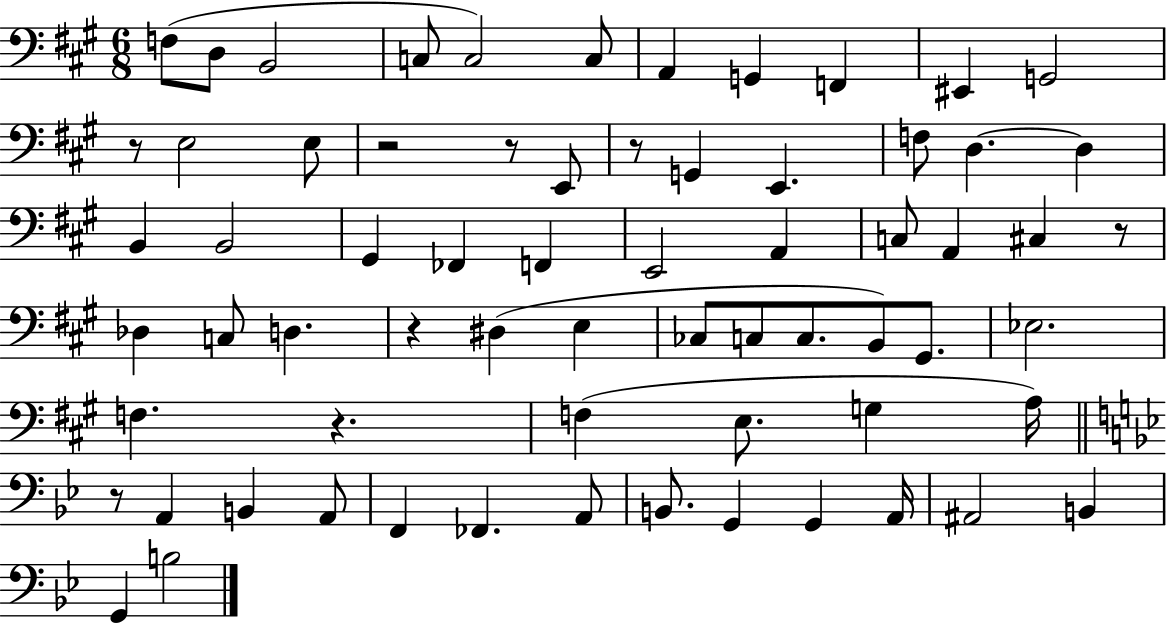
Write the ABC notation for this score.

X:1
T:
M:6/8
L:1/8
K:A clef=bass
(=F, D, B,,4 | =C, =C,4) =C, | A,,2 =G,,2 =F,,2 | ^E,,2 =G,,4 |
z E,4 E, | z4 z E,, | z =G,,2 E,,3 | =F, D,3- D,2 |
B,,2 B,,4 | G,,2 _F,,2 =F,,2 | E,,4 A,,2 | =C, A,,2 ^C,2 z |
_D,2 =C, =D,3 | z2 (^D,2 E,2 | _C, =C, =C,3/2 B,,) G,,3/2 | _E,6 |
=F,3 z3 | (=F,2 E,3/2 =G,2 A,/2) ||
K:Gm clef=bass
z A,,2 =B,,2 A,, | F,,2 _F,,3 A,, | =B,,3/2 G,,2 G,,2 A,,/2 | ^A,,4 =B,,2 |
G,,2 =B,4 |]